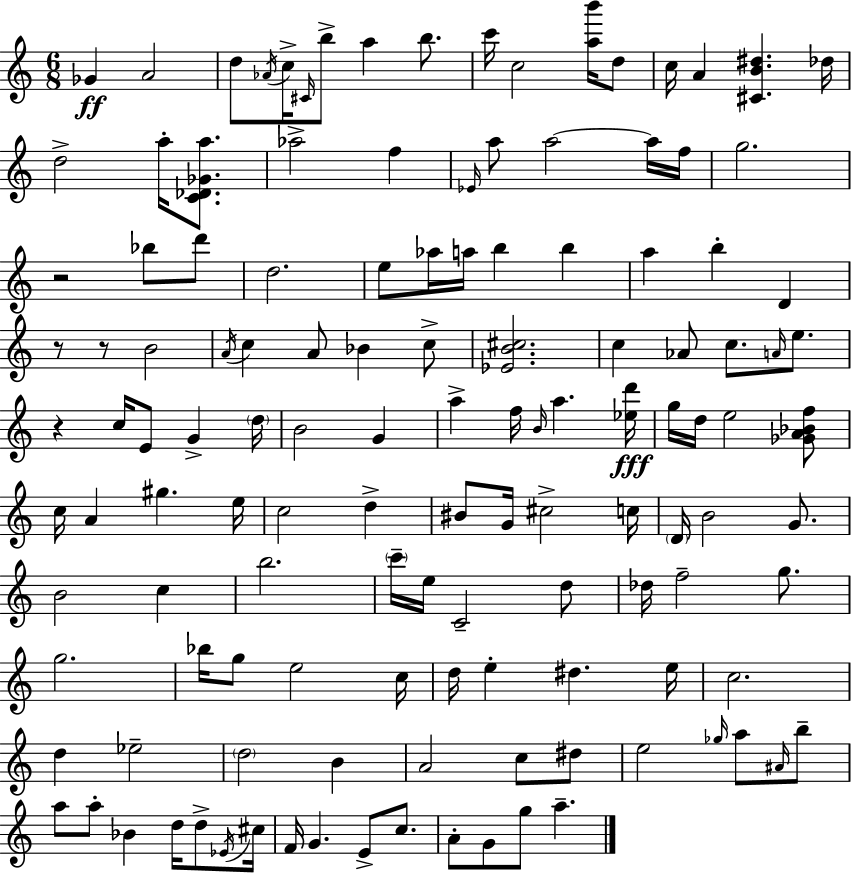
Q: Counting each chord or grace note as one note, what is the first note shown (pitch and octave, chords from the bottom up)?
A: Gb4